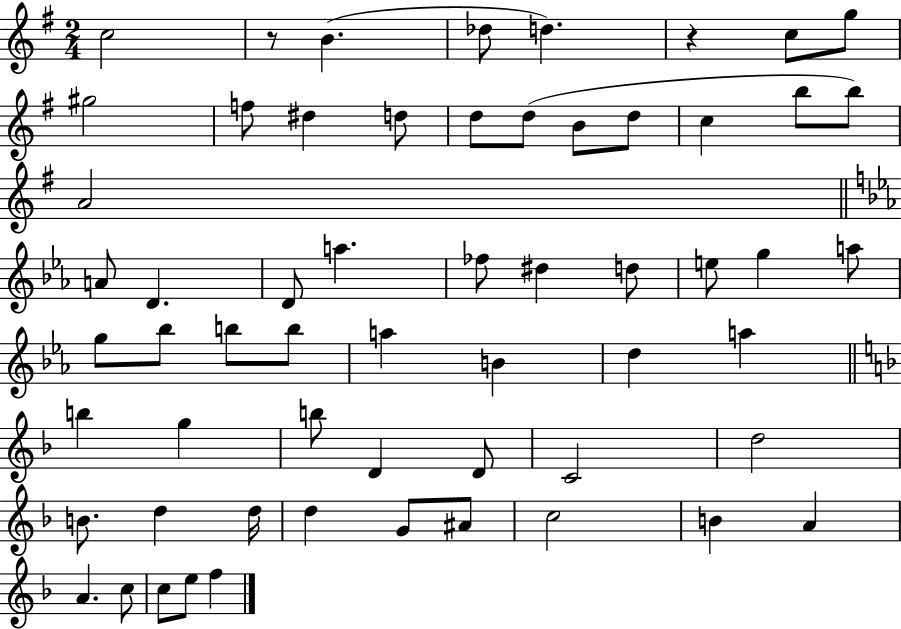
X:1
T:
M:2/4
L:1/8
K:G
c4 | z (B3 | _d =d3) | z2 c g |
^g4 | =f ^d2 =d | d (d B d | c2 b b) |
A4 ||
K:Eb
=A D3 | D =a3 | _f ^d2 =d | =e g2 =a |
g b =b =b | =a2 =B2 | d2 =a2 ||
K:Dm
=b2 g2 | =b D2 D | C4 | d4 |
=B3/2 d2 d/2 | d2 G ^A | c4 | =B2 A2 |
A3 c | c e f2 |]